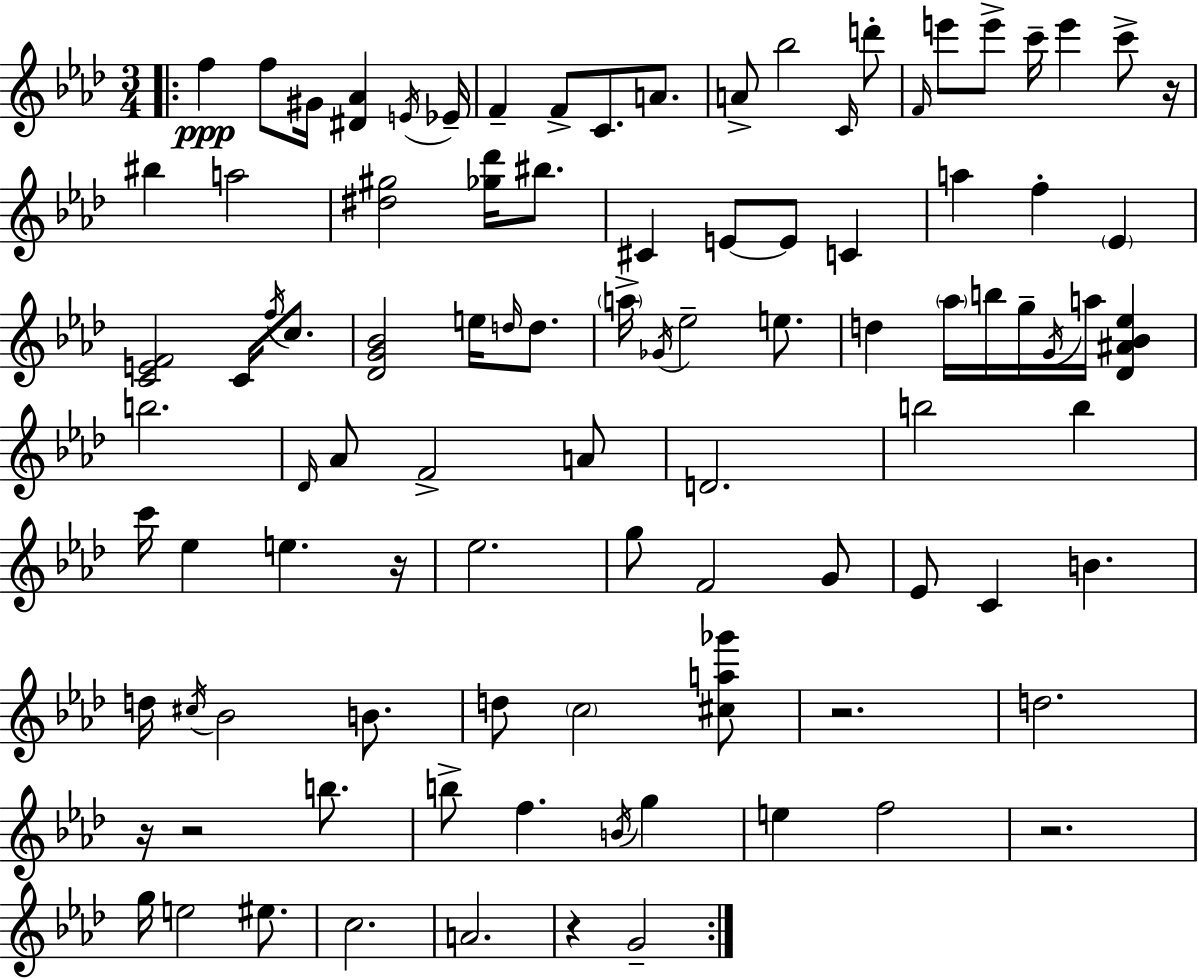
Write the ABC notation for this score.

X:1
T:
M:3/4
L:1/8
K:Fm
|: !ppp!f2 f ^G/2 [^DA]2 {/=E/2} !tenuto!_E/2 | !tenuto!F2 !accent!F C3/2 =A3/2 | !accent!=A b4 {C/2} .=d' | {F/2} =e' !accent!=e' !tenuto!c'/2 =e'2 !accent!c' z/2 |
^b2 =a4 | [^d^g]4 [_g_d']/2 ^b3/2 | ^C2 =E- =E =C2 | =a2 .f2 E2 |
[C=EF]4 C/2 {/f/2} c3/2 | [DGB]4 =e/2 {=d/2} =d3/2 | !accent!=a/2 {/_G/2} !tenuto!e4 =e3/2 | =d2 a/2 =b/2 !tenuto!g/2 {/G/2} =a/2 [_D^A_Be]2 |
=b6 | {D/2} A !accent!F4 =A | =D6 | =b4 =b2 |
c'/2 e2 =e3 z/2 | e6 | g F4 G | E C2 =B3 |
=d/2 {/^c/2} B4 =B3/2 | =d c4 [^c=a_g'] | z6 | =d6 |
z/2 z4 =b3/2 | !accent!=b f3 {/=B/2} g2 | =e2 f4 | z6 |
g/2 =e4 ^e3/2 | c6 | =A6 | z2 !tenuto!G4 :|